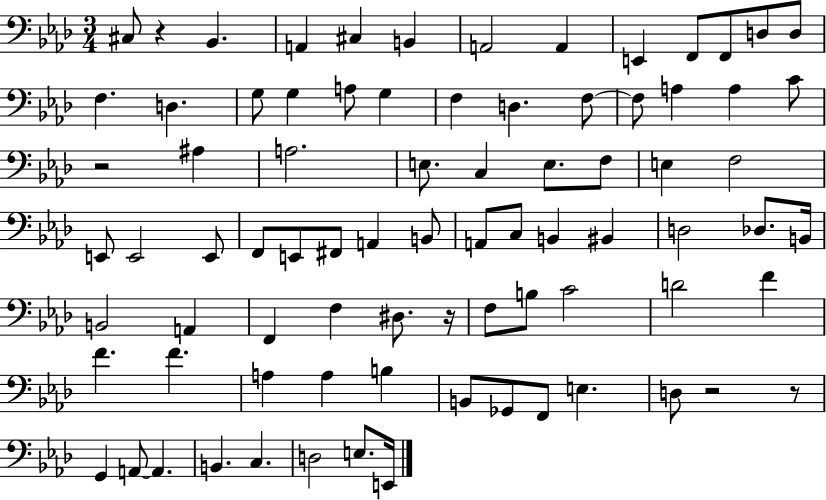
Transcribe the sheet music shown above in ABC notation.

X:1
T:
M:3/4
L:1/8
K:Ab clef=bass
^C, z2 B,,3 | =A,,2 ^C,2 =B,,2 | =A,,4 =A,,2 | =E,,2 F,, F,, =D, =D, |
F,3 =D,3 | G, G,2 =A, G,2 | F,2 =D,3 F,- | F, =A,2 =A,2 C |
z4 ^A,2 | =A,6 | =E,3/2 C,2 =E,3/2 F, | =E,2 F,4 |
=E,, =E,,4 =E,, | F,, =E,, ^F,, =A,,2 =B,, | =A,, C, =B,,2 ^B,,2 | =D,4 _D,3/2 =B,,/2 |
=B,,4 =A,,2 | F,,2 F,2 ^D,3/2 z/2 | F, =B, C4 | =D4 F2 |
F3 F3 | =A,2 =A,2 =B,2 | =B,, _G,, F,, =E,3 | =D, z4 z |
G,,2 =A,,- =A,,3 | =B,,3 C,3 | =D,4 =E,3/2 =E,,/2 |]